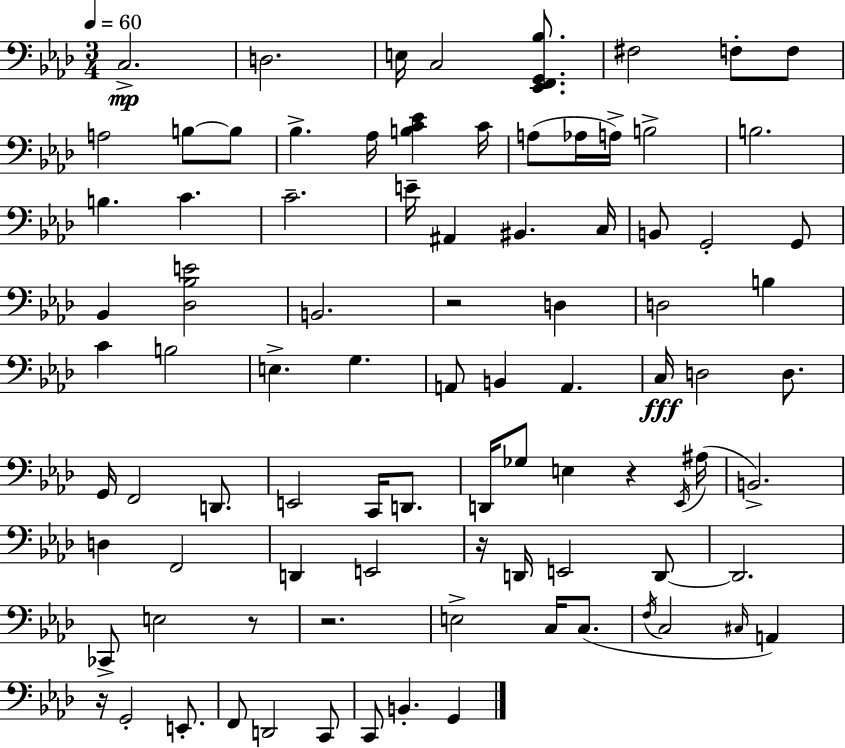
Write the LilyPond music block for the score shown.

{
  \clef bass
  \numericTimeSignature
  \time 3/4
  \key aes \major
  \tempo 4 = 60
  c2.->\mp | d2. | e16 c2 <ees, f, g, bes>8. | fis2 f8-. f8 | \break a2 b8~ b8 | bes4.-> aes16 <b c' ees'>4 c'16 | a8( aes16 a16->) b2-> | b2. | \break b4. c'4. | c'2.-- | e'16-- ais,4 bis,4. c16 | b,8 g,2-. g,8 | \break bes,4 <des bes e'>2 | b,2. | r2 d4 | d2 b4 | \break c'4 b2 | e4.-> g4. | a,8 b,4 a,4. | c16\fff d2 d8. | \break g,16 f,2 d,8. | e,2 c,16 d,8. | d,16 ges8 e4 r4 \acciaccatura { ees,16 }( ais16 | b,2.->) | \break d4 f,2 | d,4 e,2 | r16 d,16 e,2 d,8~ | d,2. | \break ces,8-> e2 r8 | r2. | e2-> c16 c8.( | \acciaccatura { f16 } c2 \grace { cis16 } a,4) | \break r16 g,2-. e,8.-. | f,8 d,2 c,8 | c,8 b,4.-. g,4 | \bar "|."
}